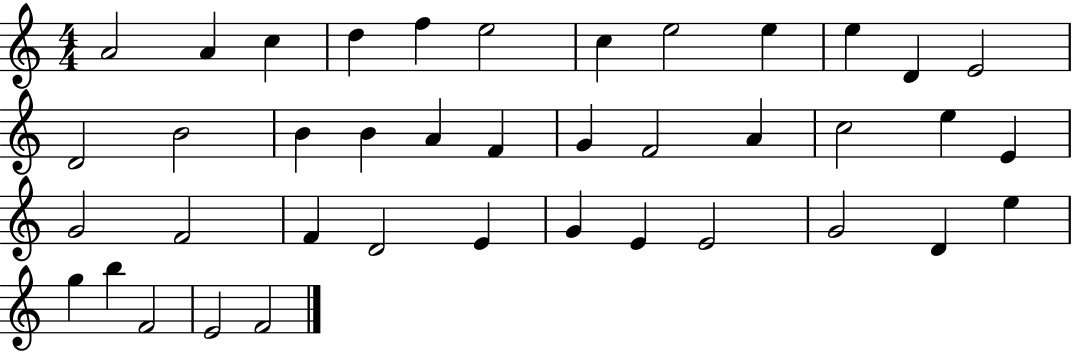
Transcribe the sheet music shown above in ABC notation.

X:1
T:
M:4/4
L:1/8
K:C
A4 A2 c2 | d2 f2 e4 | c2 e4 e2 | e2 D2 E4 |
D4 B4 | B2 B2 A2 F2 | G2 F4 A2 | c4 e2 E2 |
G4 F4 | F2 D4 E2 | G2 E2 E4 | G4 D2 e2 |
g2 b2 F4 | E4 F4 |]